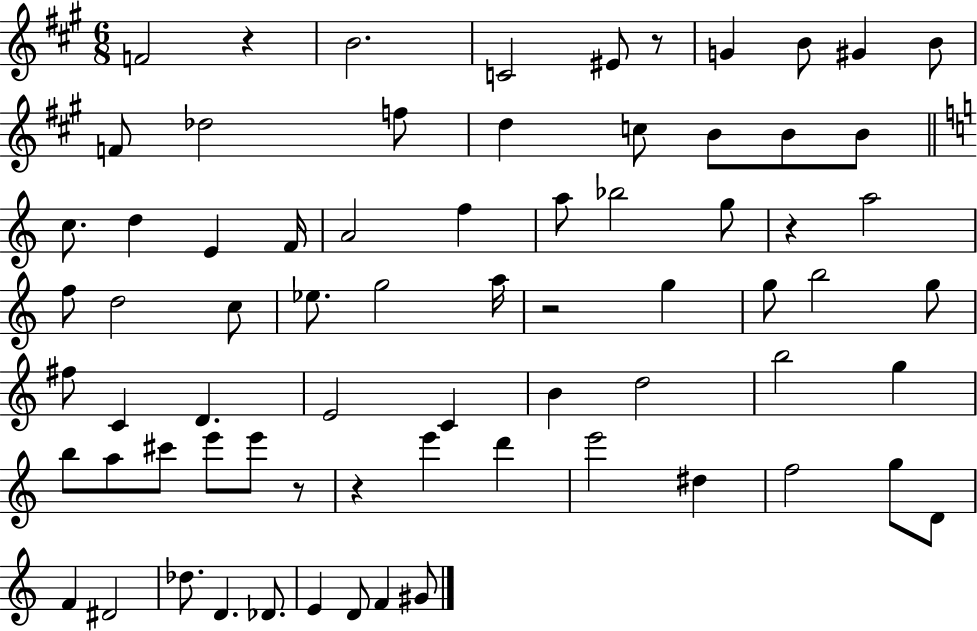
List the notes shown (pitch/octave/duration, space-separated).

F4/h R/q B4/h. C4/h E#4/e R/e G4/q B4/e G#4/q B4/e F4/e Db5/h F5/e D5/q C5/e B4/e B4/e B4/e C5/e. D5/q E4/q F4/s A4/h F5/q A5/e Bb5/h G5/e R/q A5/h F5/e D5/h C5/e Eb5/e. G5/h A5/s R/h G5/q G5/e B5/h G5/e F#5/e C4/q D4/q. E4/h C4/q B4/q D5/h B5/h G5/q B5/e A5/e C#6/e E6/e E6/e R/e R/q E6/q D6/q E6/h D#5/q F5/h G5/e D4/e F4/q D#4/h Db5/e. D4/q. Db4/e. E4/q D4/e F4/q G#4/e